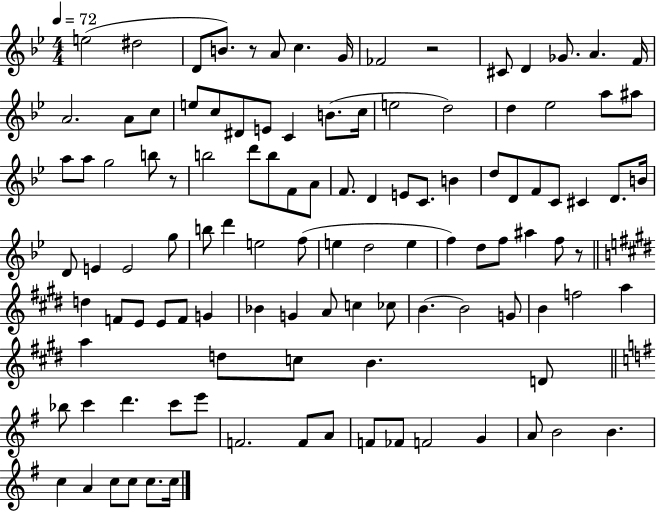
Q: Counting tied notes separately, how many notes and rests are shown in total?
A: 113